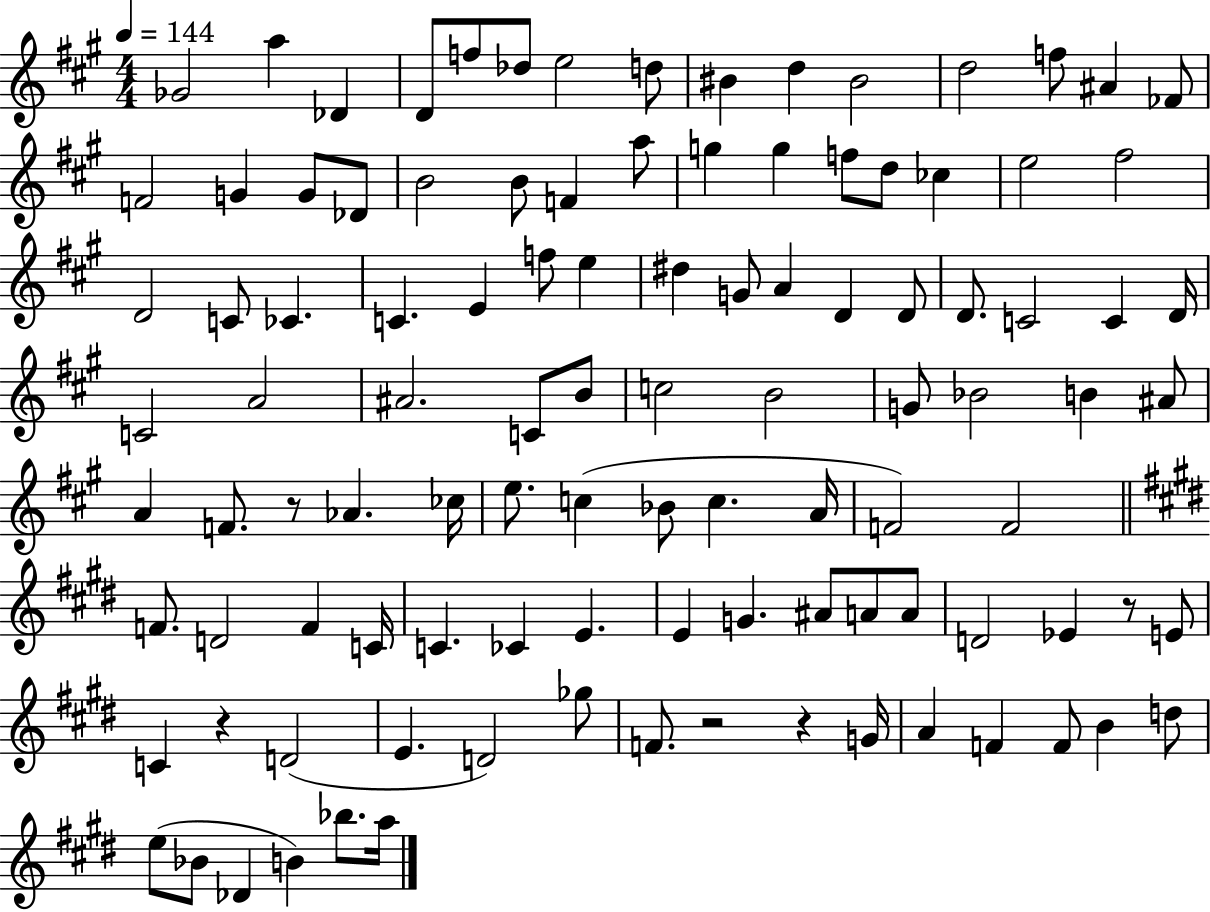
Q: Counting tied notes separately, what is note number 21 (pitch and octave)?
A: B4